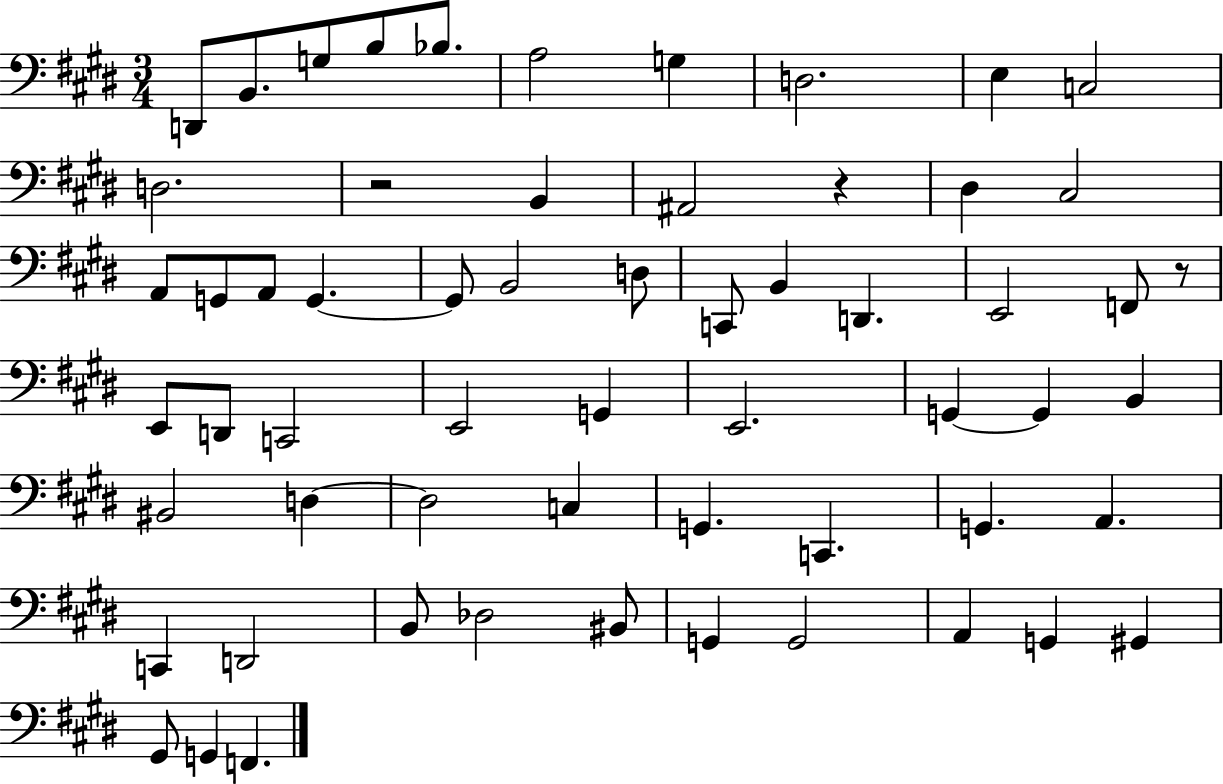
D2/e B2/e. G3/e B3/e Bb3/e. A3/h G3/q D3/h. E3/q C3/h D3/h. R/h B2/q A#2/h R/q D#3/q C#3/h A2/e G2/e A2/e G2/q. G2/e B2/h D3/e C2/e B2/q D2/q. E2/h F2/e R/e E2/e D2/e C2/h E2/h G2/q E2/h. G2/q G2/q B2/q B#2/h D3/q D3/h C3/q G2/q. C2/q. G2/q. A2/q. C2/q D2/h B2/e Db3/h B#2/e G2/q G2/h A2/q G2/q G#2/q G#2/e G2/q F2/q.